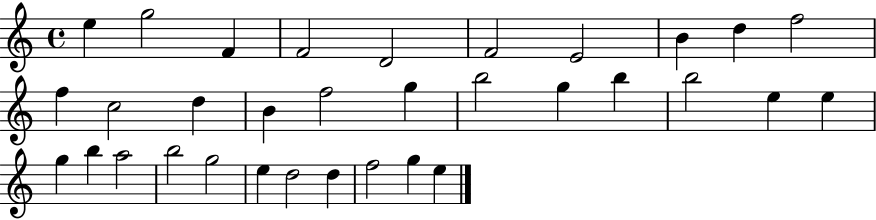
X:1
T:
M:C
L:1/8
K:C
e2 g4 F2 | F4 D4 | F4 E4 | B2 d2 f4 |
f2 c4 d2 | B2 f4 g2 | b4 g2 b2 | b4 e2 e2 |
g2 b2 a4 | b4 g4 | e2 d4 d2 | f4 g2 e2 |]